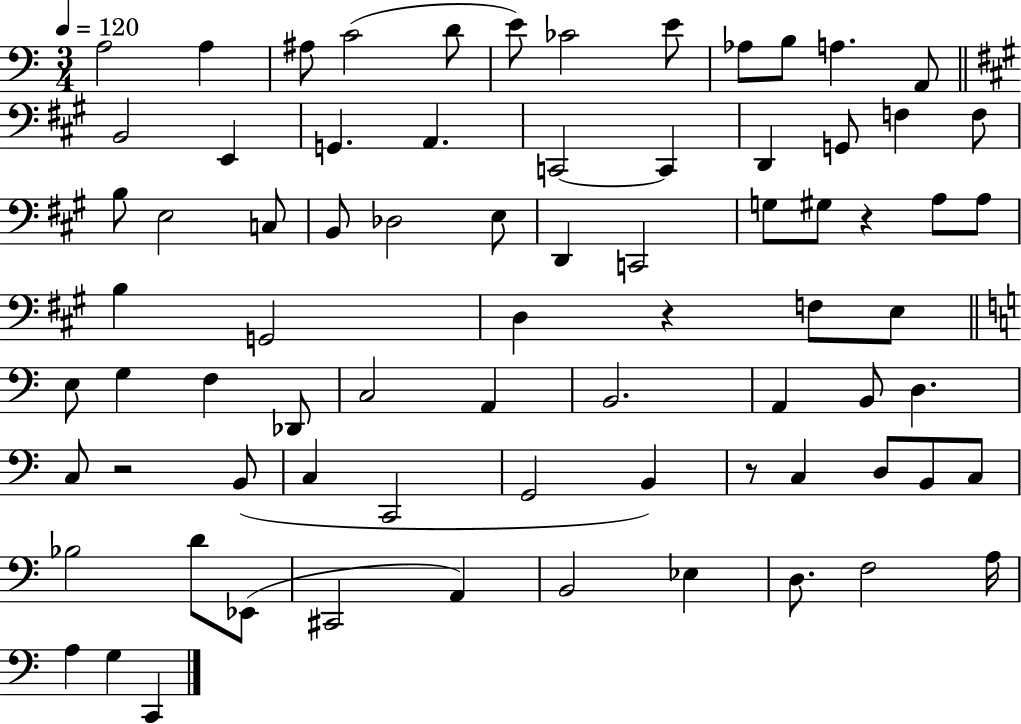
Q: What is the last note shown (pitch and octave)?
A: C2